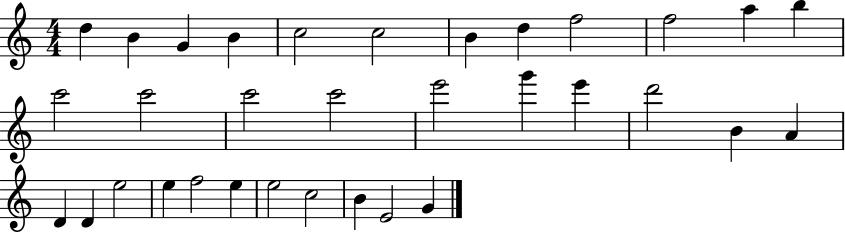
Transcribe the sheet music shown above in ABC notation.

X:1
T:
M:4/4
L:1/8
K:C
d2 B2 G2 B2 | c4 c4 | B2 d2 f4 | f4 a2 b2 |
c'4 c'4 | c'4 c'4 | e'4 g'2 e'2 | d'4 B2 A2 |
D2 D2 e4 | e2 f4 e2 | e4 c4 | B2 E4 G2 |]